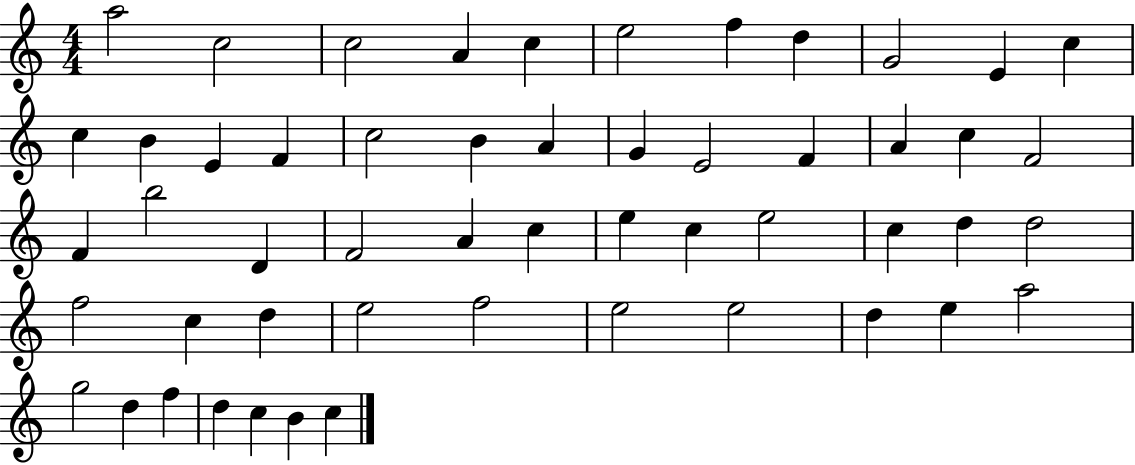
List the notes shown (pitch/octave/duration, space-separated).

A5/h C5/h C5/h A4/q C5/q E5/h F5/q D5/q G4/h E4/q C5/q C5/q B4/q E4/q F4/q C5/h B4/q A4/q G4/q E4/h F4/q A4/q C5/q F4/h F4/q B5/h D4/q F4/h A4/q C5/q E5/q C5/q E5/h C5/q D5/q D5/h F5/h C5/q D5/q E5/h F5/h E5/h E5/h D5/q E5/q A5/h G5/h D5/q F5/q D5/q C5/q B4/q C5/q